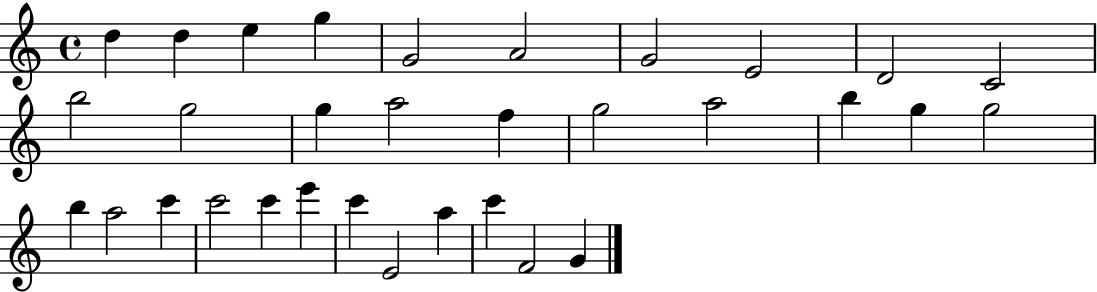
X:1
T:
M:C
L:1/8
K:C
d2 d2 e2 g2 | G4 A4 | G4 E4 | D4 C4 |
b4 g4 | g2 a4 f2 | g4 a4 | b2 g2 g4 |
b2 a4 c'2 | c'4 c'2 e'2 | c'2 E4 a2 | c'2 F4 G2 |]